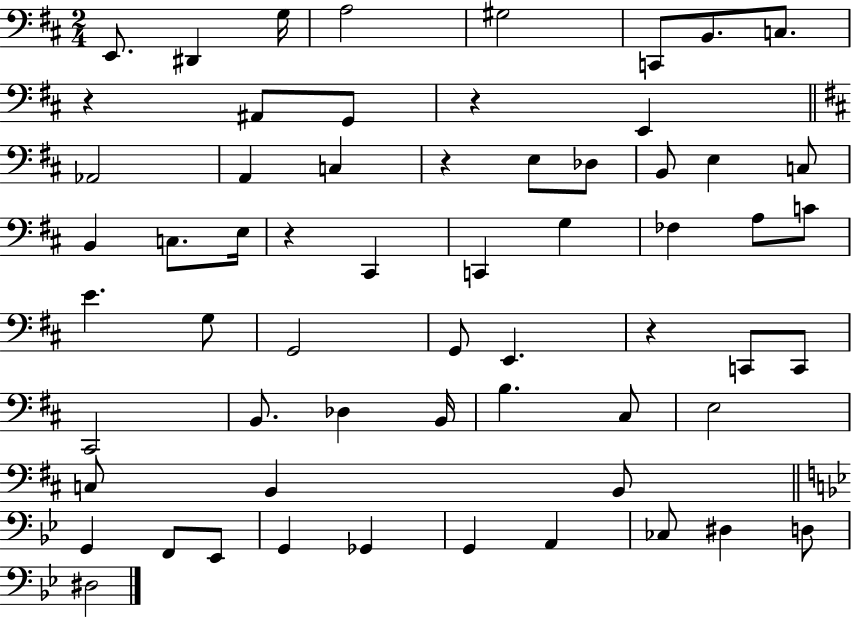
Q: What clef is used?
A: bass